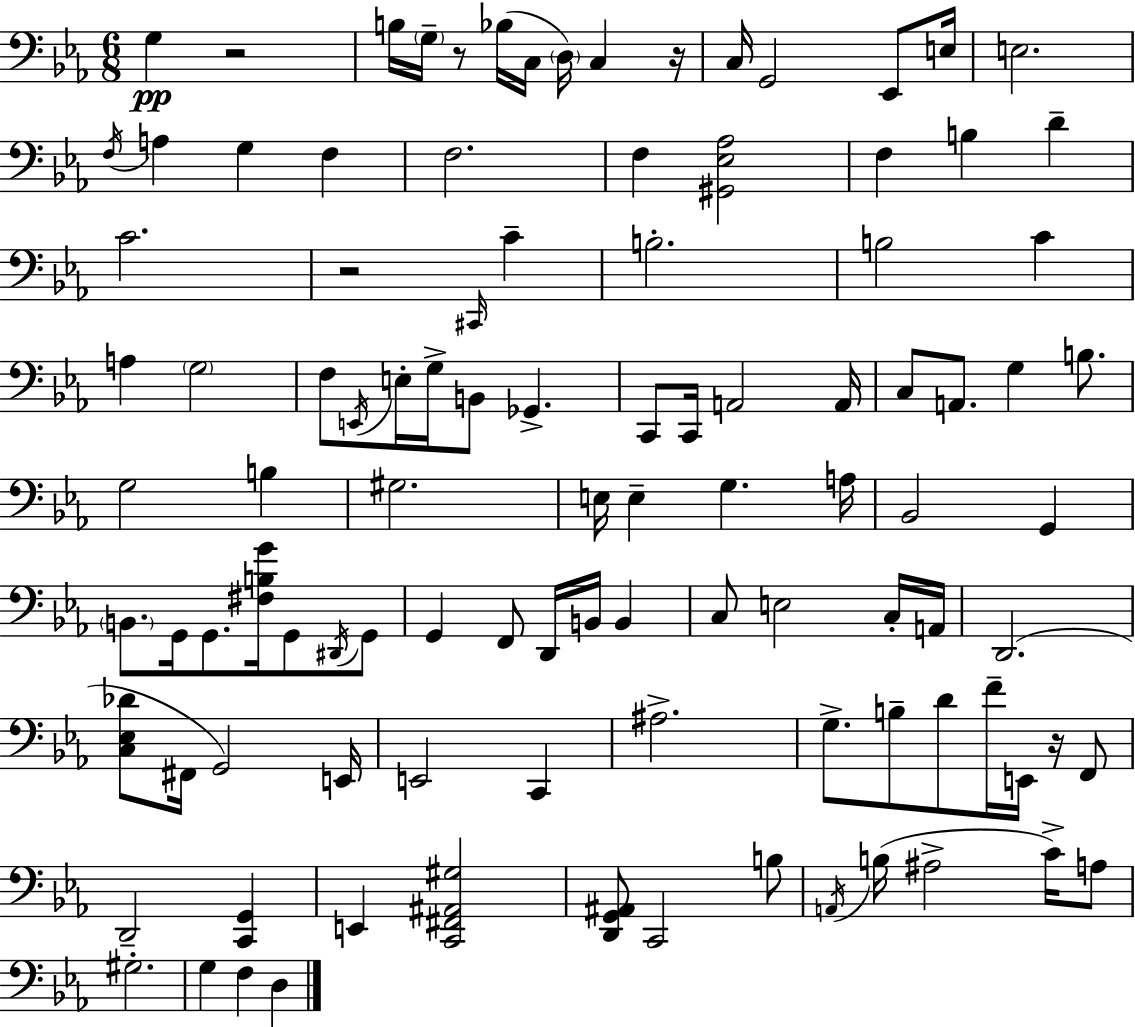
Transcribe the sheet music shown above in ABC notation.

X:1
T:
M:6/8
L:1/8
K:Cm clef=bass
!pp!G,2 z4 | =B,/2 !tenuto!G,/2 z (_B,/2 C,/2 D,/2) C,2 z/2 | C,/2 G,,4 E,, =E,/2 | =E,6 |
{/F,/2} =A,2 G,2 F,2 | F,6 | F,2 [^G,,E,A,]4 | F,2 =B,2 !tenuto!D2 |
C6 | z4 {^C,,/2} !tenuto!=C2 | .=B,6 | =B,4 C2 |
=A,2 G,4 | F, {/=E,,/2} .=E,/2 !accent!G,/2 =B,, !accent!_G,,3 | C,, C,,/2 =A,,4 =A,,/2 | C, =A,,3/2 G,2 =B,3/2 |
G,4 =B,2 | ^G,6 | =E,/2 !tenuto!=E,2 G,3 =A,/2 | B,,4 G,,2 |
=B,,3/2 G,,/2 G,,3/2 [^F,=B,G]/2 G,, {/^D,,/2} G,, | G,,2 F,, D,,/2 =B,,/2 =B,,2 | C, =E,4 .C,/2 =A,,/2 | (D,,6 |
[C,E,_D] ^F,,/2 G,,4) =E,,/2 | =E,,4 C,,2 | !accent!^A,6 | !accent!G,3/2 !tenuto!=B, D !tenuto!F/2 =E,,/2 z/2 F,, |
!tenuto!D,,4 [C,,G,,]2 | =E,,2 [C,,^F,,^A,,^G,]4 | [D,,G,,^A,,] C,,4 =B, | {/=A,,/2} (=B,/2 !accent!^A,4 !accent!C/2) =A, |
.^G,6 | G,2 F,2 D,2 |]